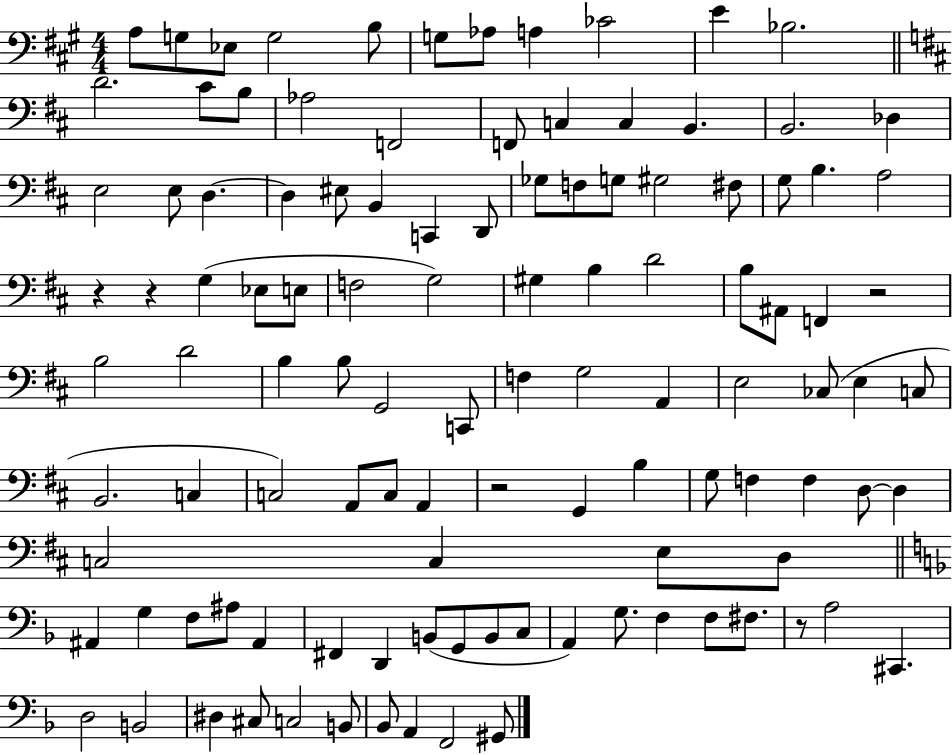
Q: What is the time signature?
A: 4/4